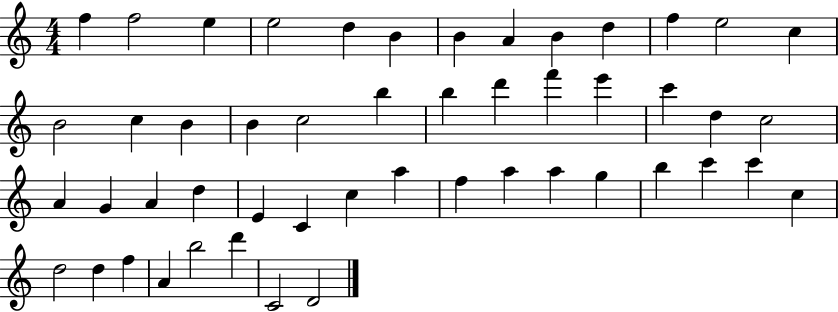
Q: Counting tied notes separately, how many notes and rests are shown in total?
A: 50